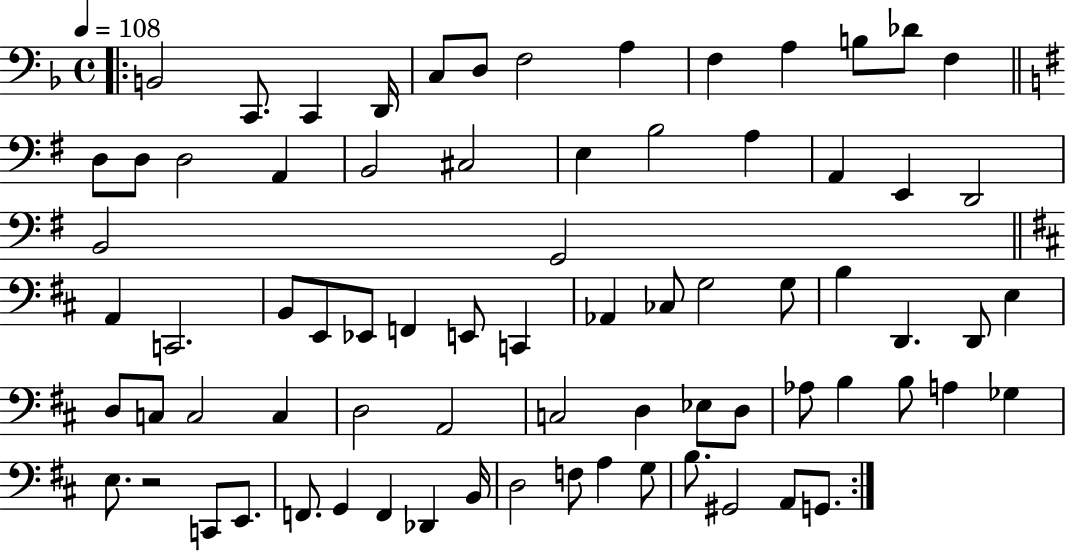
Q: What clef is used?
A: bass